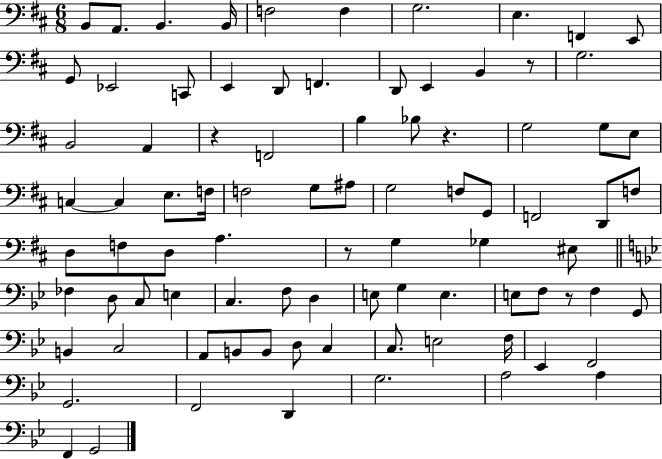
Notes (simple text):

B2/e A2/e. B2/q. B2/s F3/h F3/q G3/h. E3/q. F2/q E2/e G2/e Eb2/h C2/e E2/q D2/e F2/q. D2/e E2/q B2/q R/e G3/h. B2/h A2/q R/q F2/h B3/q Bb3/e R/q. G3/h G3/e E3/e C3/q C3/q E3/e. F3/s F3/h G3/e A#3/e G3/h F3/e G2/e F2/h D2/e F3/e D3/e F3/e D3/e A3/q. R/e G3/q Gb3/q E#3/e Fb3/q D3/e C3/e E3/q C3/q. F3/e D3/q E3/e G3/q E3/q. E3/e F3/e R/e F3/q G2/e B2/q C3/h A2/e B2/e B2/e D3/e C3/q C3/e. E3/h F3/s Eb2/q F2/h G2/h. F2/h D2/q G3/h. A3/h A3/q F2/q G2/h